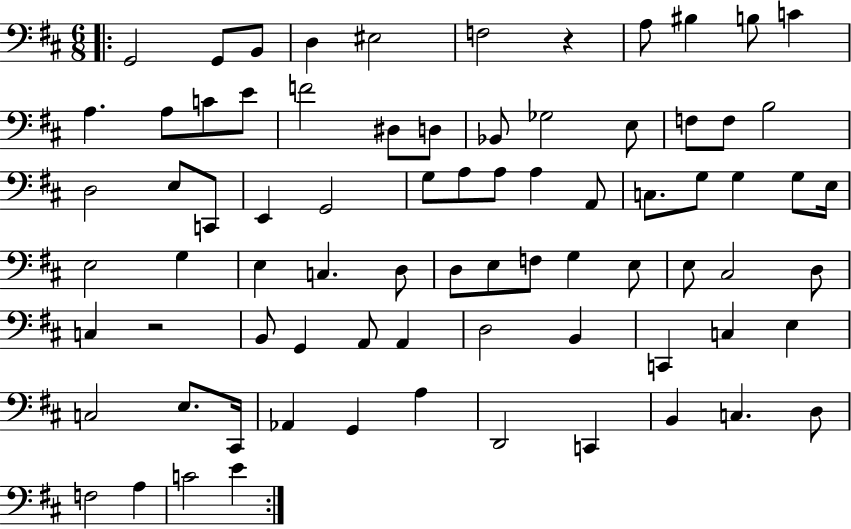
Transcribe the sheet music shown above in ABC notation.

X:1
T:
M:6/8
L:1/8
K:D clef=bass
|: G,,4 G,, B,, | D,2 ^E,4 | =F,4 z2 | A, ^B,2 =B, =C2 |
A,3 A, =C E | =F4 ^D, =D, | _B,, _G,4 E, | =F, =F, B,4 |
D,4 E, =C,, | E,,2 G,,4 | G, A, A, A,2 A,, | =C,3/2 G, G,2 G, E,/2 |
E,4 G,2 | E,2 =C,3 D, | D, E, =F, G,2 E, | E, C,4 D, |
=C,2 z4 | B,, G,,2 A,, A,,2 | D,4 B,,2 | =C,,2 =C,2 E,2 |
=C,4 E,3/2 ^C,,/2 | _A,,2 G,,2 =A,2 | D,,4 =C,,2 | B,,2 =C,3 D, |
=F,4 A,2 | =C4 E2 :|